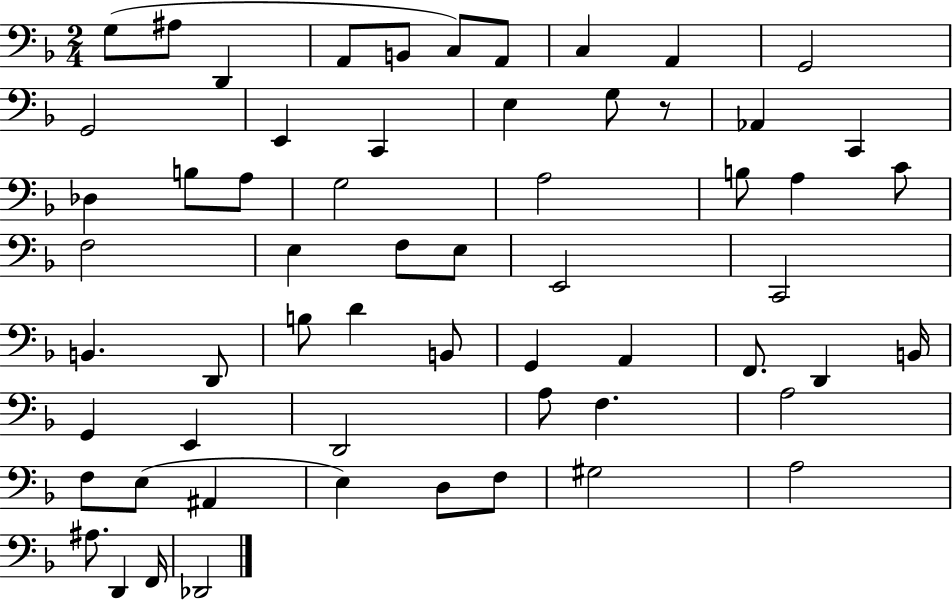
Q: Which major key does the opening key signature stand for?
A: F major